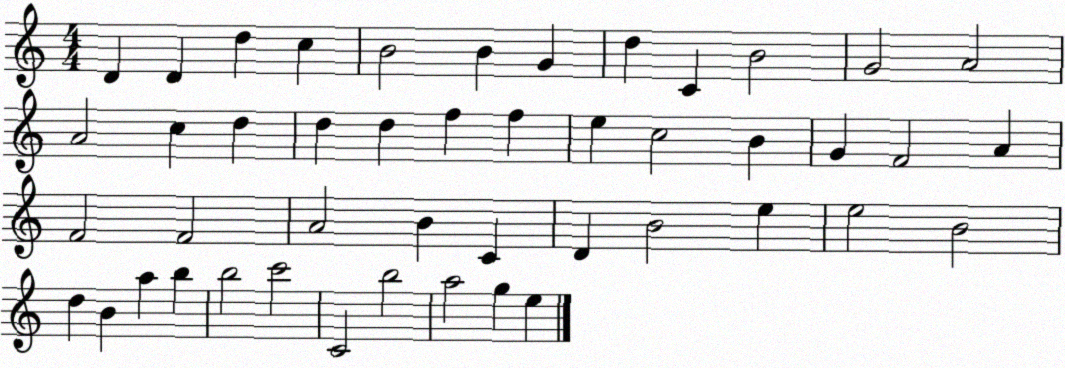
X:1
T:
M:4/4
L:1/8
K:C
D2 D2 d2 c2 | B4 B2 G2 | d2 C2 B4 | G4 A4 |
A4 c2 d2 | d2 d2 f2 f2 | e2 c4 B2 | G2 F4 A2 |
F4 F4 | A4 B2 C2 | D2 B4 e2 | e4 B4 |
d2 B2 a2 b2 | b4 c'4 | C4 b4 | a4 g2 e2 |]